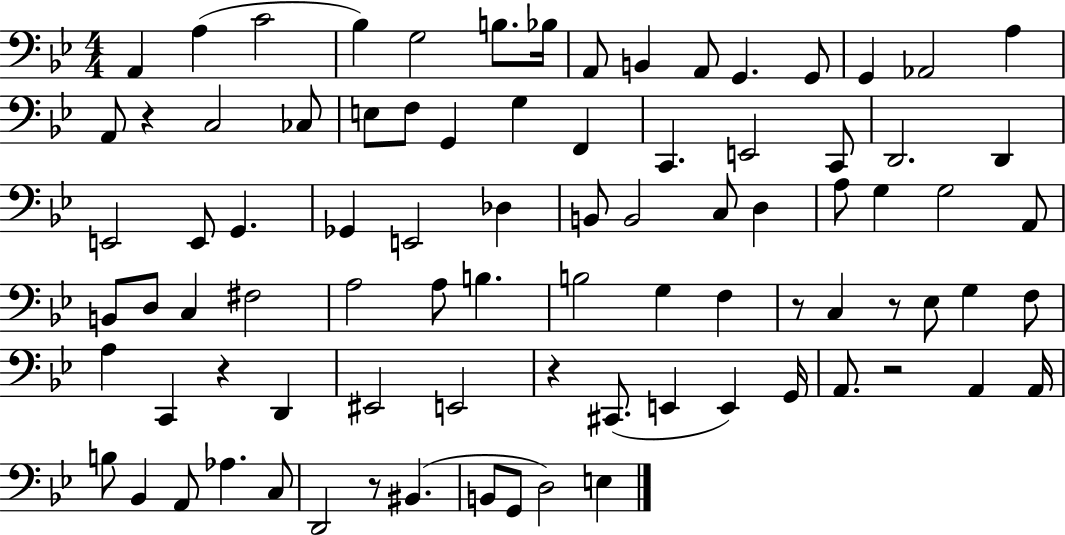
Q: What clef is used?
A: bass